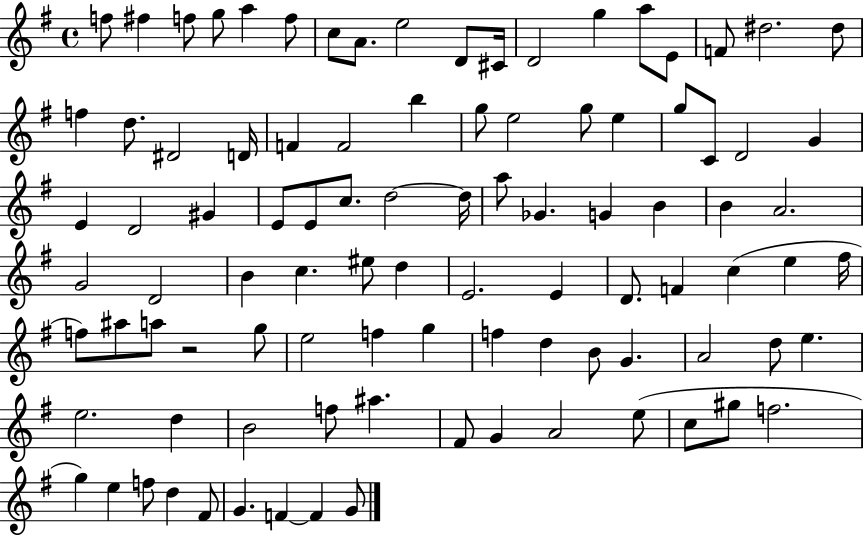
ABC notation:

X:1
T:
M:C
L:1/8
K:G
=f ^f2 =f g a2 =f | c A3/2 e4 D ^C/2 | D4 g2 a E | =F ^d6 ^d |
=f2 d3/2 ^D4 =D/2 | =F2 =F4 b2 | g e4 g e2 | g C D4 G2 |
E2 D4 ^G2 | E E c3/2 d4- d/2 | a _G3 =G2 B2 | B2 A6 |
G4 D4 | B2 c3 ^e d2 | E6 E2 | D3/2 =F2 (c2 e2 ^f/2 |
=f) ^a =a z4 g | e4 =f2 g2 | =f2 d2 B G3 | A4 d e3 |
e6 d2 | B4 =f ^a3 | F G2 A4 (e | c ^g =f6 |
g2) e2 =f d2 ^F | G3 =F2- =F2 G |]